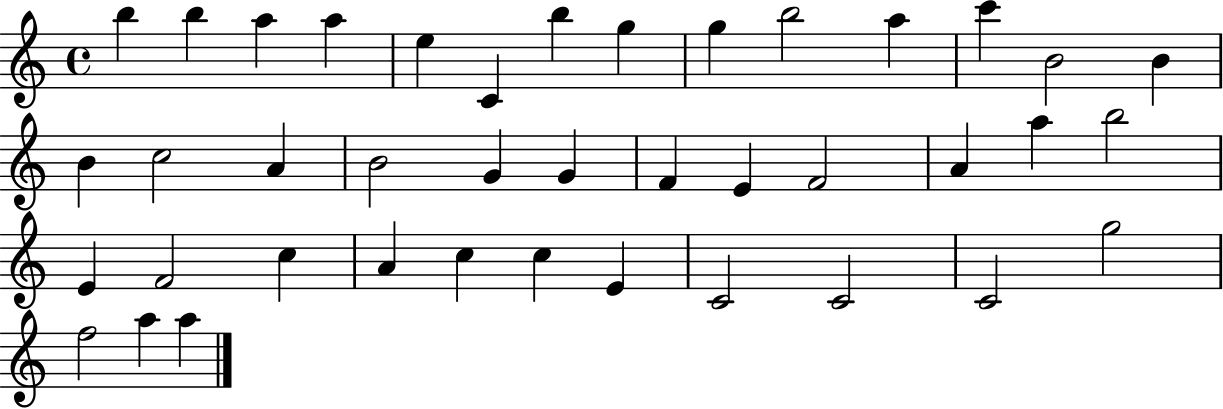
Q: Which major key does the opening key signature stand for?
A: C major